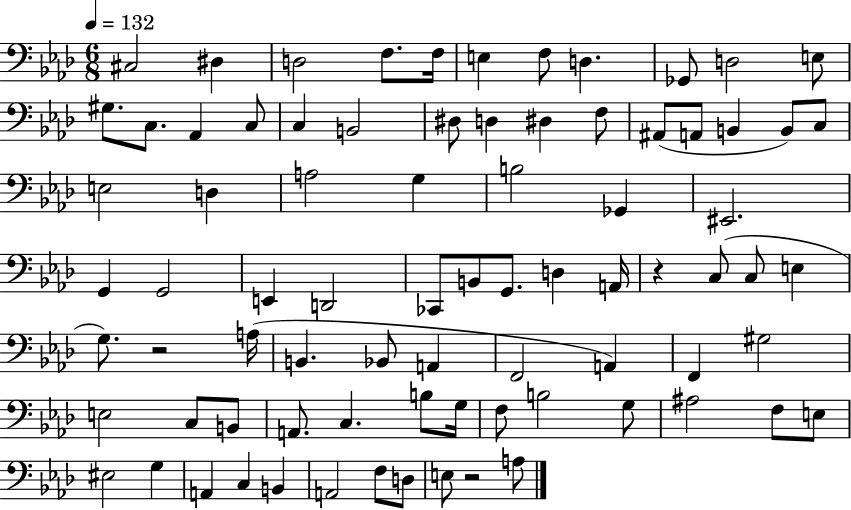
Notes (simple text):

C#3/h D#3/q D3/h F3/e. F3/s E3/q F3/e D3/q. Gb2/e D3/h E3/e G#3/e. C3/e. Ab2/q C3/e C3/q B2/h D#3/e D3/q D#3/q F3/e A#2/e A2/e B2/q B2/e C3/e E3/h D3/q A3/h G3/q B3/h Gb2/q E#2/h. G2/q G2/h E2/q D2/h Cb2/e B2/e G2/e. D3/q A2/s R/q C3/e C3/e E3/q G3/e. R/h A3/s B2/q. Bb2/e A2/q F2/h A2/q F2/q G#3/h E3/h C3/e B2/e A2/e. C3/q. B3/e G3/s F3/e B3/h G3/e A#3/h F3/e E3/e E#3/h G3/q A2/q C3/q B2/q A2/h F3/e D3/e E3/e R/h A3/e